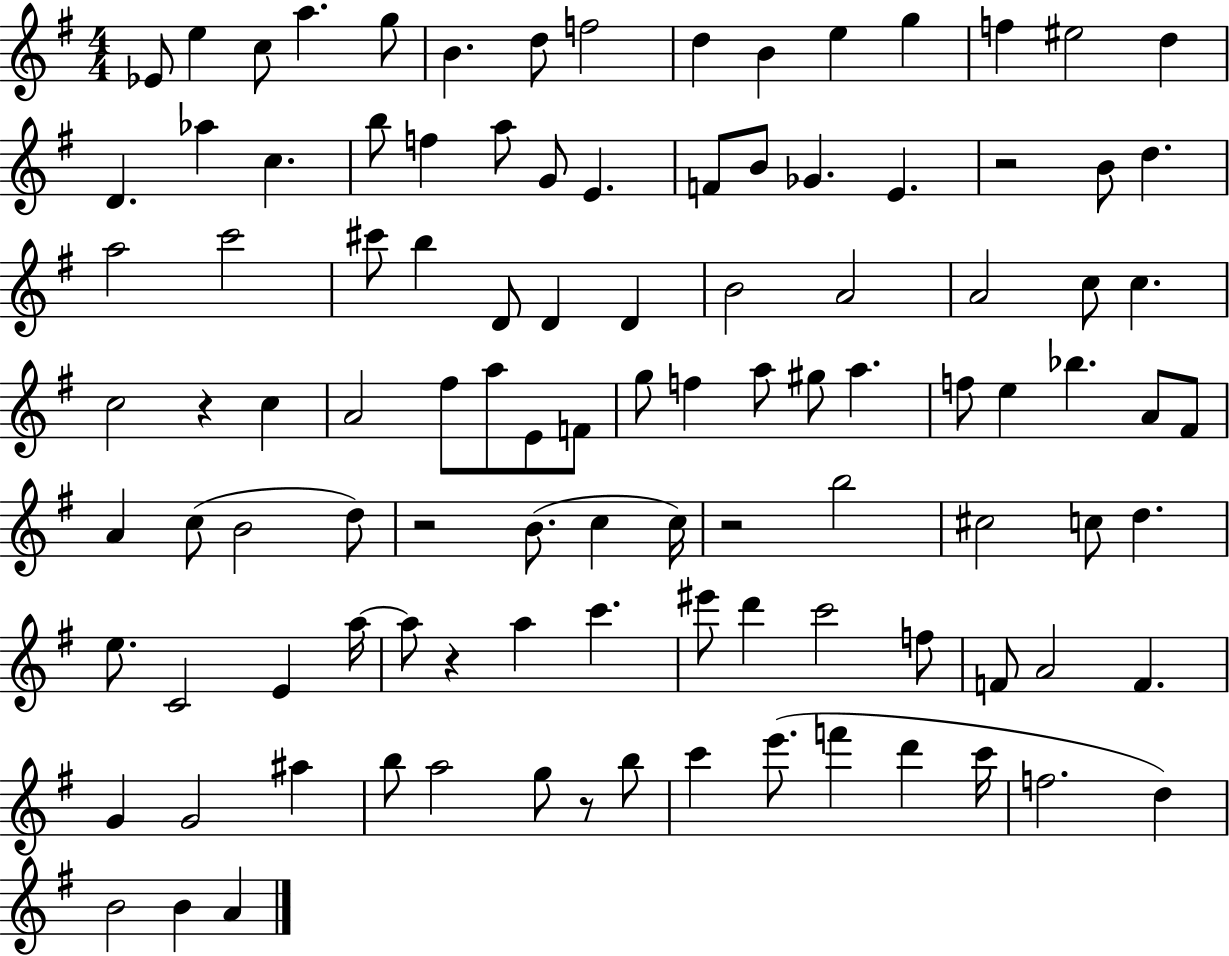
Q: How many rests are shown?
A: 6